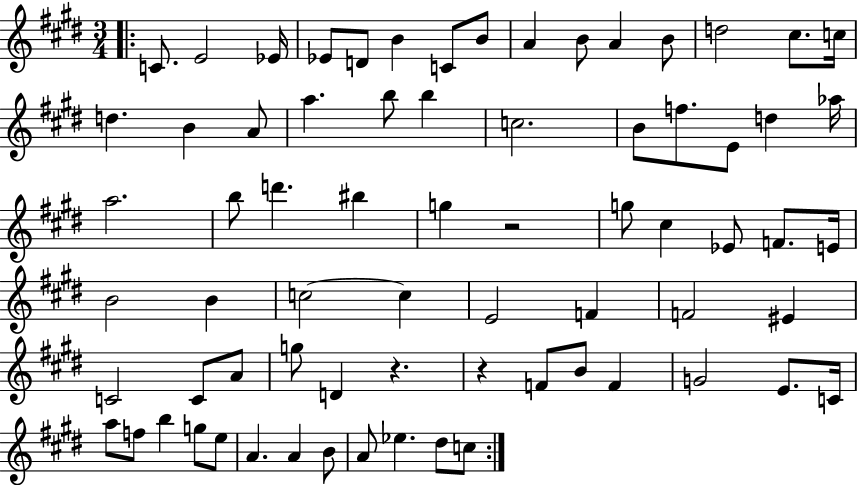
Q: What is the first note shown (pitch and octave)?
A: C4